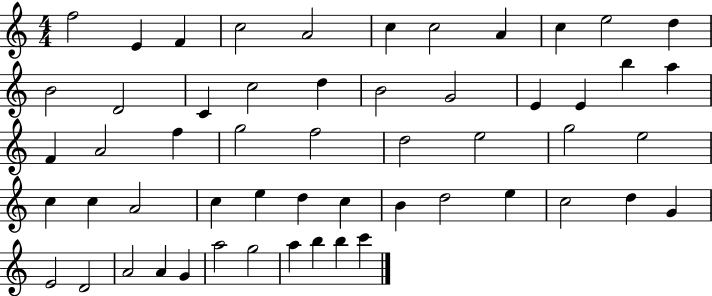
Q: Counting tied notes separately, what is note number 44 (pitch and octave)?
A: G4